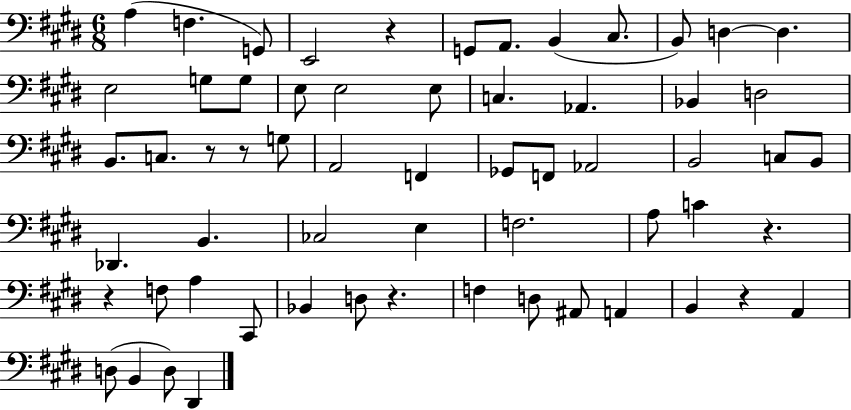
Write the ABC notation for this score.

X:1
T:
M:6/8
L:1/8
K:E clef=bass
(A,2 =F,3 =G,,) | E,,4 z2 | =G,, A,,3/2 (B,,2 C,3/2 | B,,) =D,2- =D,3 |
E,4 =G, =G, | E, E,4 E, | =C,3 _A,,3 | _B,,2 =D,4 |
B,,3/2 =C,3/2 z z =G, | A,,4 =F,,2 | _G,, =F,, _A,,4 | B,,4 =C, B,, |
_D,,3 B,,3 | _C,4 E,2 | =F,6 | A, =C2 z3 |
z2 =F, A,2 C,, | _B,,2 =D, z3 | =F,2 =D, ^A,, =A,,2 | B,,2 z2 A,,2 |
(=D, B,,2 =D,) ^D,,2 |]